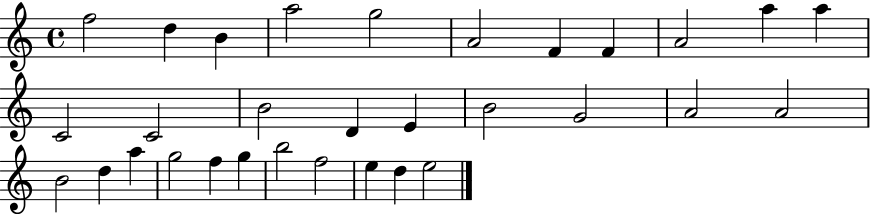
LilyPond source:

{
  \clef treble
  \time 4/4
  \defaultTimeSignature
  \key c \major
  f''2 d''4 b'4 | a''2 g''2 | a'2 f'4 f'4 | a'2 a''4 a''4 | \break c'2 c'2 | b'2 d'4 e'4 | b'2 g'2 | a'2 a'2 | \break b'2 d''4 a''4 | g''2 f''4 g''4 | b''2 f''2 | e''4 d''4 e''2 | \break \bar "|."
}